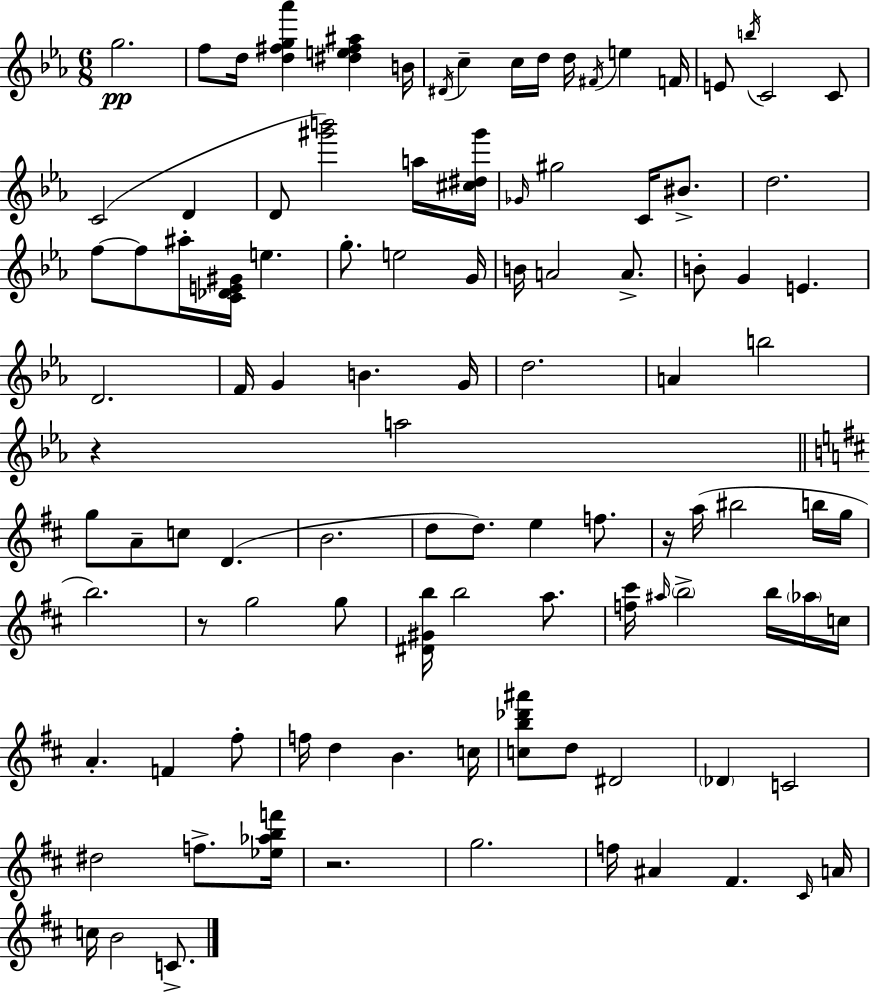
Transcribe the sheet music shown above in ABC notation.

X:1
T:
M:6/8
L:1/8
K:Eb
!pp!g6 | f d/2 [d^fga']2 [^d=e^f^a]2 =B/2 | {/^D/2} !tenuto!c2 c/2 =d/2 =d/2 {/^F/2} =e2 =F/2 | =E {/=b/2} C4 C |
(C4 D2 | D [^g'=b']4) =a/2 [^c^d^g']/2 | {_G/2} ^g4 C/2 !accent!^B3/2 | d6 |
f- f .^a/2 [C_D=E^G]/2 =e3 | .g3/2 =e4 G/2 | =B/2 =A4 !accent!=A3/2 | .=B G2 =E3 |
D6 | F/2 G2 =B3 G/2 | d6 | =A2 =b4 |
z2 =a4 ||
K:Bm
g !tenuto!A =c (D3 | B6 | d d3/2) e2 =f3/2 | z/2 (a/2 ^b4 =b/2 g/2 |
b6) | z g4 g | [^D^Gb]/2 b4 a3/2 | [=fc']/2 {^a/2} !accent!b4 b/2 _a/2 =c/2 |
.A3 =F2 .^f | =f/2 d2 B3 =c/2 | [=cb_d'^a'] =d ^D4 | _D2 =C4 |
^d4 !accent!=f3/2 [_e_ab=f']/2 | z6 | g6 | =f/2 ^A2 ^F3 {C/2} =A/2 |
=c/2 B4 !accent!=C3/2 |]